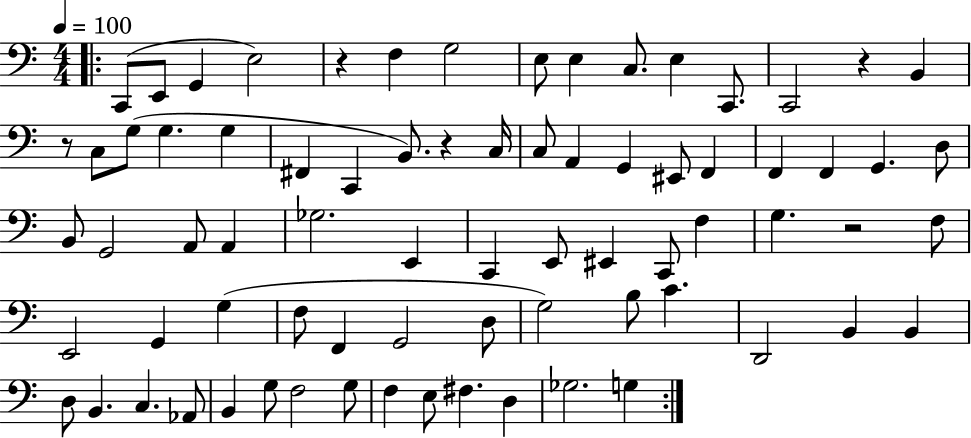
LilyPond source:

{
  \clef bass
  \numericTimeSignature
  \time 4/4
  \key c \major
  \tempo 4 = 100
  \repeat volta 2 { \bar ".|:" c,8( e,8 g,4 e2) | r4 f4 g2 | e8 e4 c8. e4 c,8. | c,2 r4 b,4 | \break r8 c8 g8( g4. g4 | fis,4 c,4 b,8.) r4 c16 | c8 a,4 g,4 eis,8 f,4 | f,4 f,4 g,4. d8 | \break b,8 g,2 a,8 a,4 | ges2. e,4 | c,4 e,8 eis,4 c,8 f4 | g4. r2 f8 | \break e,2 g,4 g4( | f8 f,4 g,2 d8 | g2) b8 c'4. | d,2 b,4 b,4 | \break d8 b,4. c4. aes,8 | b,4 g8 f2 g8 | f4 e8 fis4. d4 | ges2. g4 | \break }
}